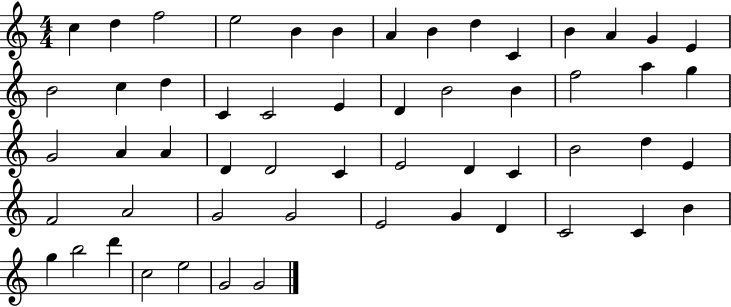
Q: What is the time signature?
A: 4/4